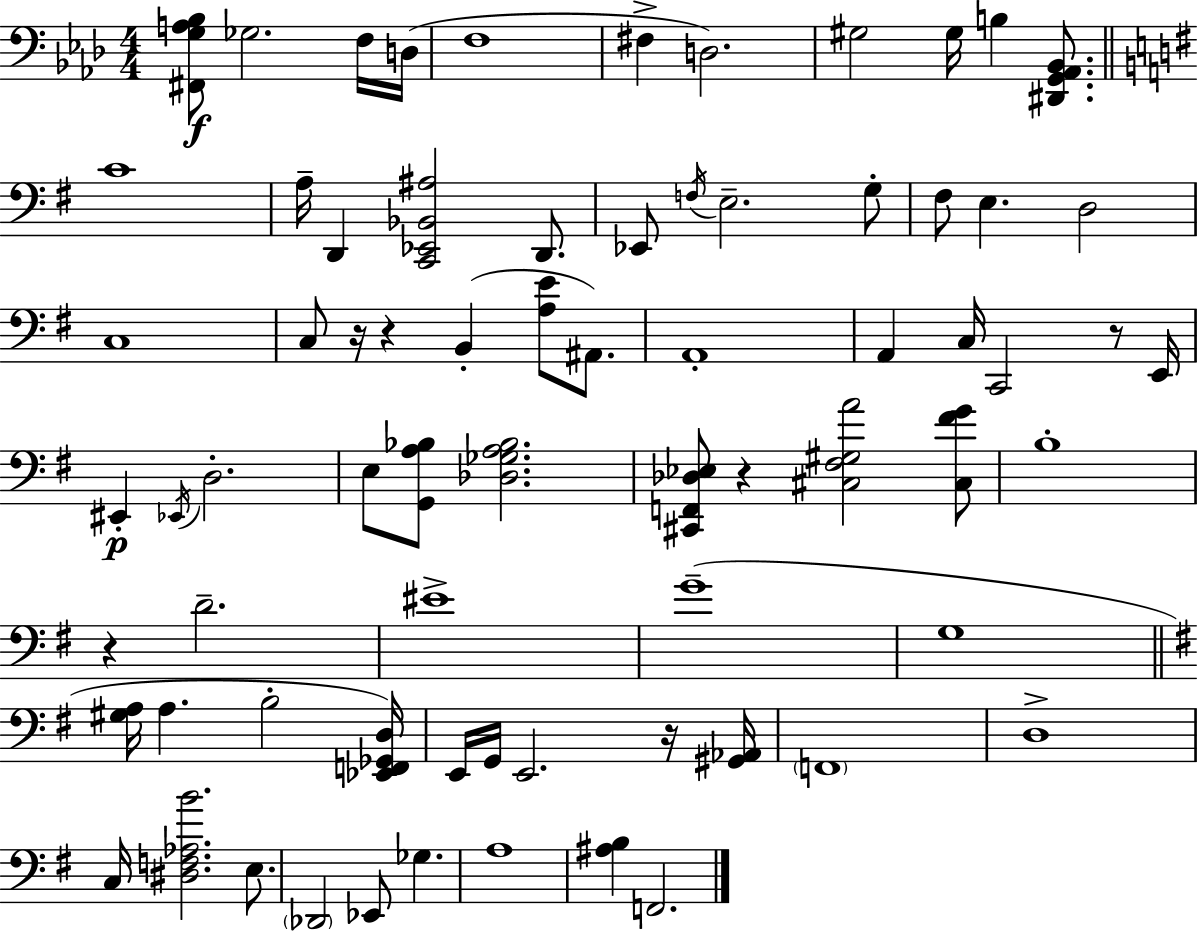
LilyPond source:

{
  \clef bass
  \numericTimeSignature
  \time 4/4
  \key aes \major
  <fis, g a bes>8\f ges2. f16 d16( | f1 | fis4-> d2.) | gis2 gis16 b4 <dis, g, aes, bes,>8. | \break \bar "||" \break \key g \major c'1 | a16-- d,4 <c, ees, bes, ais>2 d,8. | ees,8 \acciaccatura { f16 } e2.-- g8-. | fis8 e4. d2 | \break c1 | c8 r16 r4 b,4-.( <a e'>8 ais,8.) | a,1-. | a,4 c16 c,2 r8 e,16 | \break eis,4-.\p \acciaccatura { ees,16 } d2.-. | e8 <g, a bes>8 <des ges a bes>2. | <cis, f, des ees>8 r4 <cis fis gis a'>2 <cis fis' g'>8 | b1-. | \break r4 d'2.-- | eis'1-> | g'1--( | g1 | \break \bar "||" \break \key g \major <gis a>16 a4. b2-. <ees, f, ges, d>16) | e,16 g,16 e,2. r16 <gis, aes,>16 | \parenthesize f,1 | d1-> | \break c16 <dis f aes b'>2. e8. | \parenthesize des,2 ees,8 ges4. | a1 | <ais b>4 f,2. | \break \bar "|."
}